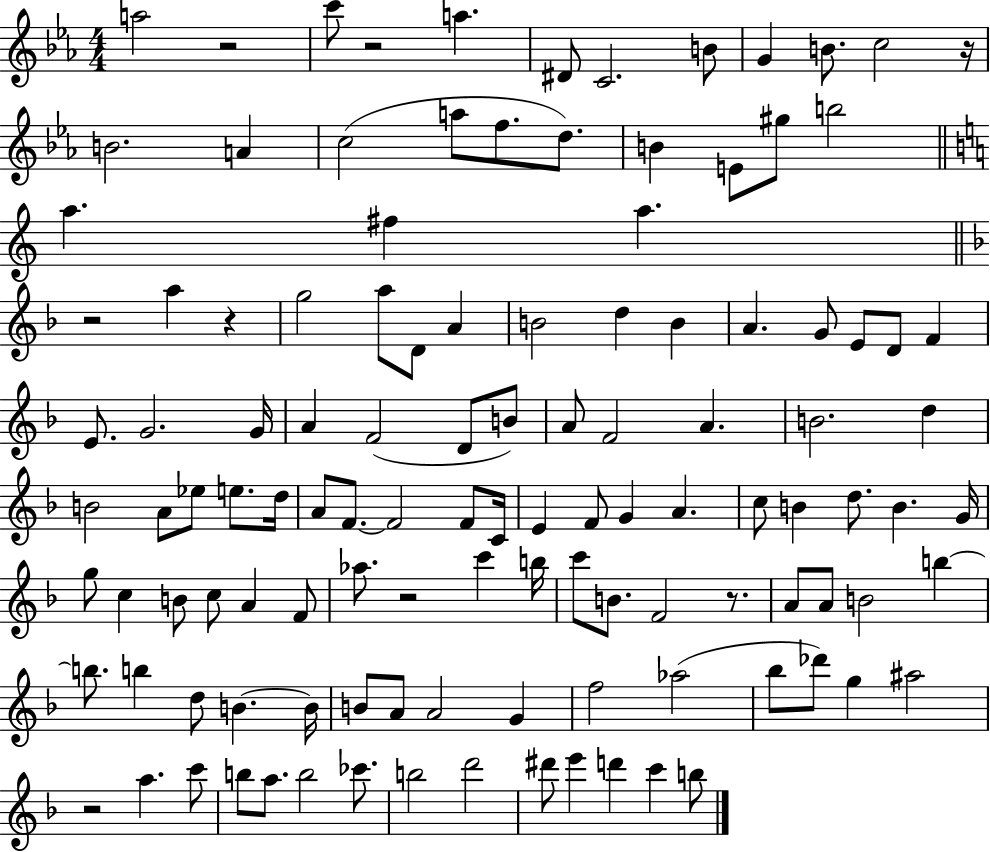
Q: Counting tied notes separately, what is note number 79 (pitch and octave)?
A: A4